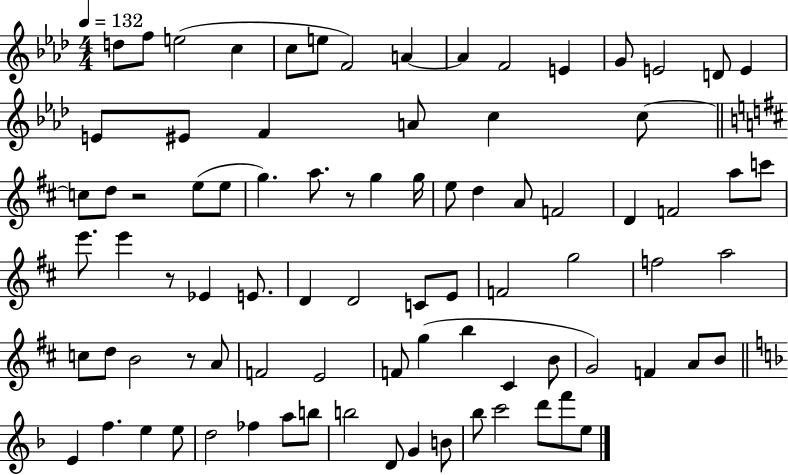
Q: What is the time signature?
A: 4/4